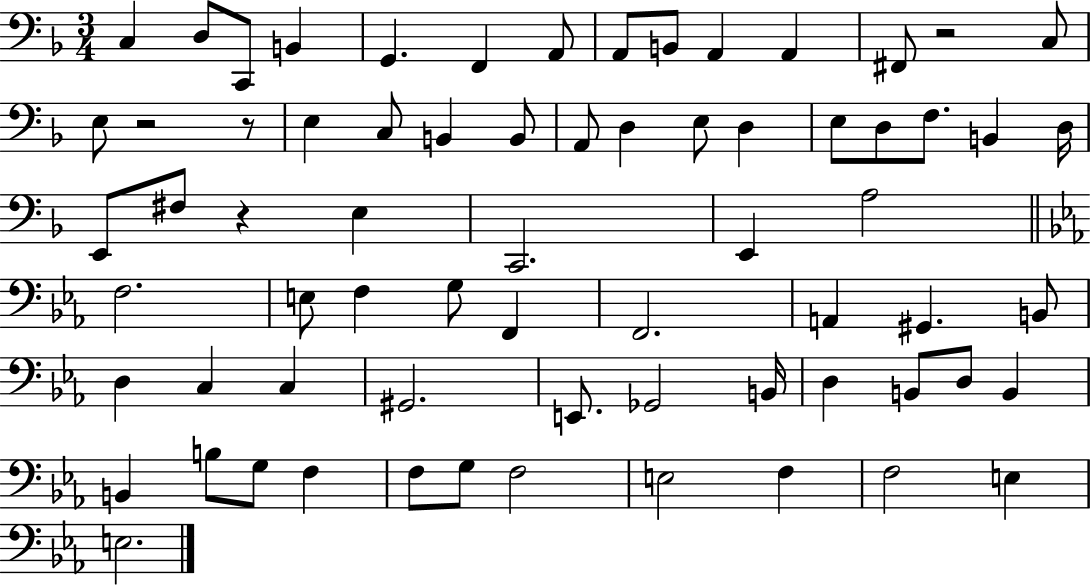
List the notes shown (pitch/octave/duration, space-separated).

C3/q D3/e C2/e B2/q G2/q. F2/q A2/e A2/e B2/e A2/q A2/q F#2/e R/h C3/e E3/e R/h R/e E3/q C3/e B2/q B2/e A2/e D3/q E3/e D3/q E3/e D3/e F3/e. B2/q D3/s E2/e F#3/e R/q E3/q C2/h. E2/q A3/h F3/h. E3/e F3/q G3/e F2/q F2/h. A2/q G#2/q. B2/e D3/q C3/q C3/q G#2/h. E2/e. Gb2/h B2/s D3/q B2/e D3/e B2/q B2/q B3/e G3/e F3/q F3/e G3/e F3/h E3/h F3/q F3/h E3/q E3/h.